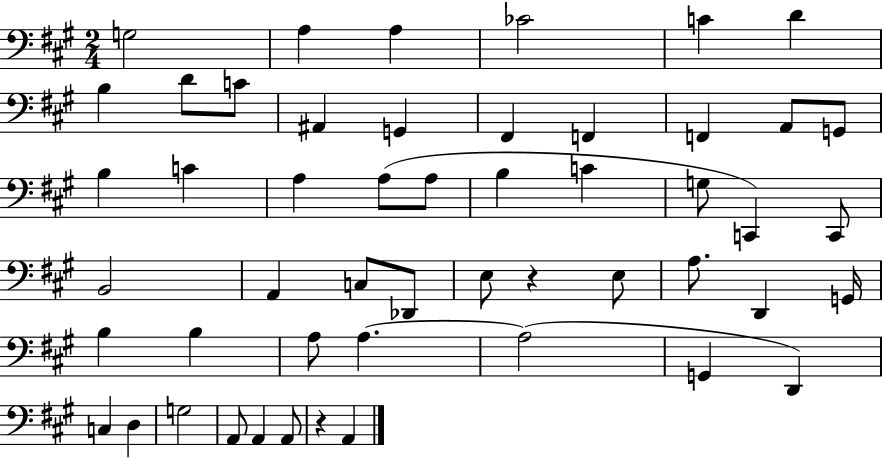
{
  \clef bass
  \numericTimeSignature
  \time 2/4
  \key a \major
  g2 | a4 a4 | ces'2 | c'4 d'4 | \break b4 d'8 c'8 | ais,4 g,4 | fis,4 f,4 | f,4 a,8 g,8 | \break b4 c'4 | a4 a8( a8 | b4 c'4 | g8 c,4) c,8 | \break b,2 | a,4 c8 des,8 | e8 r4 e8 | a8. d,4 g,16 | \break b4 b4 | a8 a4.~ | a2( | g,4 d,4) | \break c4 d4 | g2 | a,8 a,4 a,8 | r4 a,4 | \break \bar "|."
}